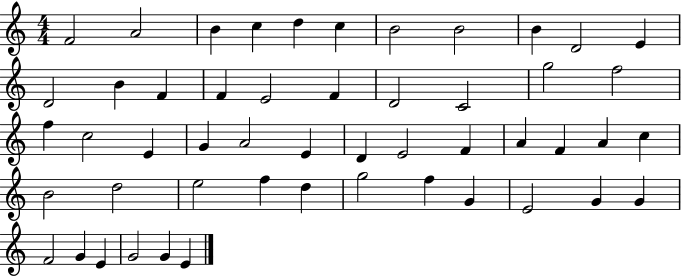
X:1
T:
M:4/4
L:1/8
K:C
F4 A4 | B2 c2 d2 c2 | B4 B4 | B2 D4 E2 |
D4 B2 F2 | F2 E4 F2 | D4 C4 | g4 f4 |
f2 c4 E2 | G2 A4 E2 | D2 E4 F2 | A2 F2 A2 c2 |
B4 d4 | e4 f2 d2 | g4 f2 G2 | E4 G2 G2 |
F4 G2 E2 | G4 G2 E2 |]